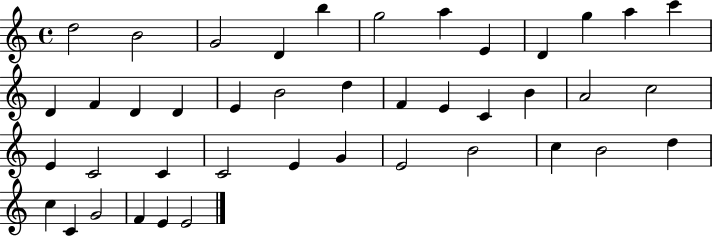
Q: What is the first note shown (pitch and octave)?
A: D5